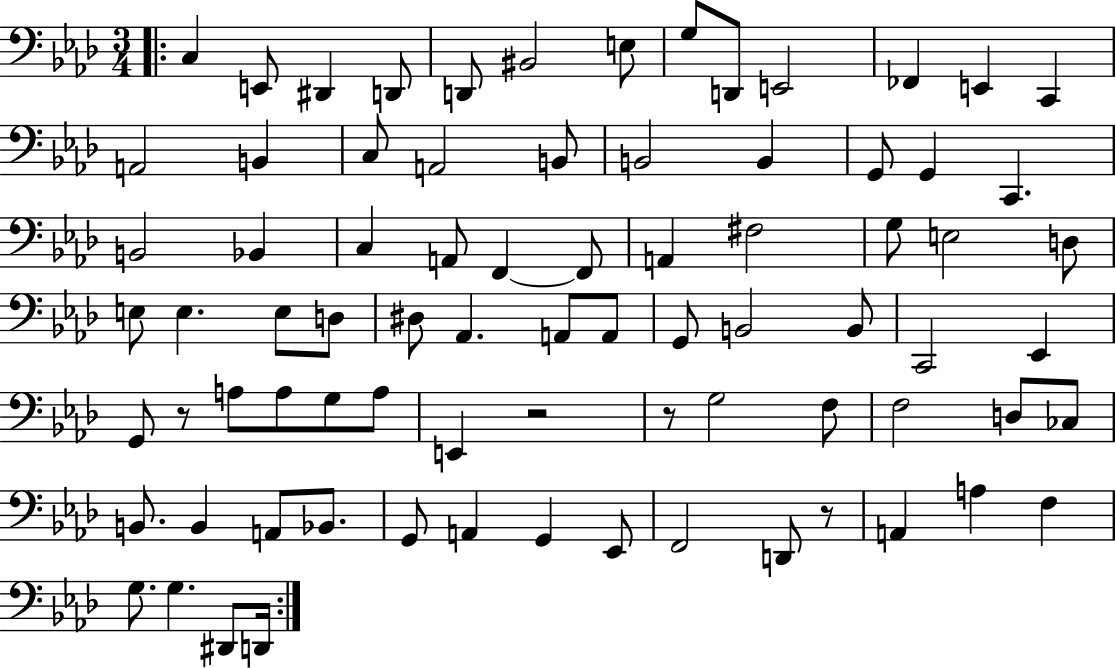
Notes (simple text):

C3/q E2/e D#2/q D2/e D2/e B#2/h E3/e G3/e D2/e E2/h Fb2/q E2/q C2/q A2/h B2/q C3/e A2/h B2/e B2/h B2/q G2/e G2/q C2/q. B2/h Bb2/q C3/q A2/e F2/q F2/e A2/q F#3/h G3/e E3/h D3/e E3/e E3/q. E3/e D3/e D#3/e Ab2/q. A2/e A2/e G2/e B2/h B2/e C2/h Eb2/q G2/e R/e A3/e A3/e G3/e A3/e E2/q R/h R/e G3/h F3/e F3/h D3/e Cb3/e B2/e. B2/q A2/e Bb2/e. G2/e A2/q G2/q Eb2/e F2/h D2/e R/e A2/q A3/q F3/q G3/e. G3/q. D#2/e D2/s